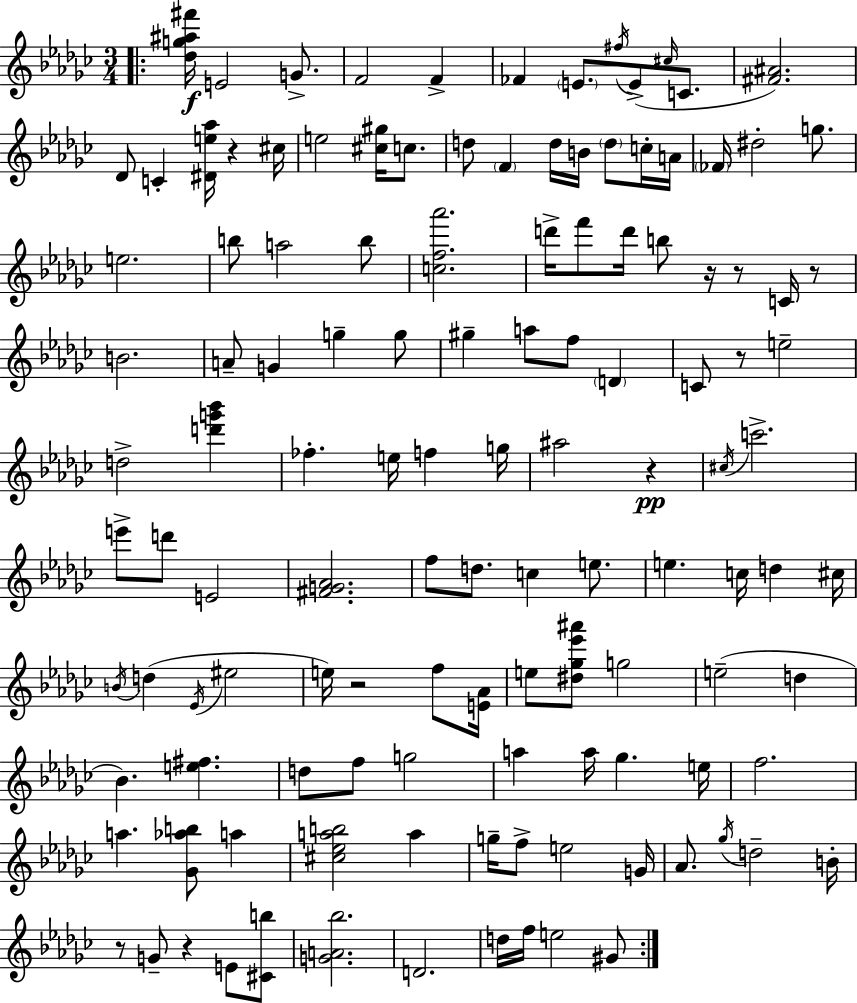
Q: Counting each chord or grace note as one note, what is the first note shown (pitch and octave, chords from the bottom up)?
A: [Db5,G5,A#5,F#6]